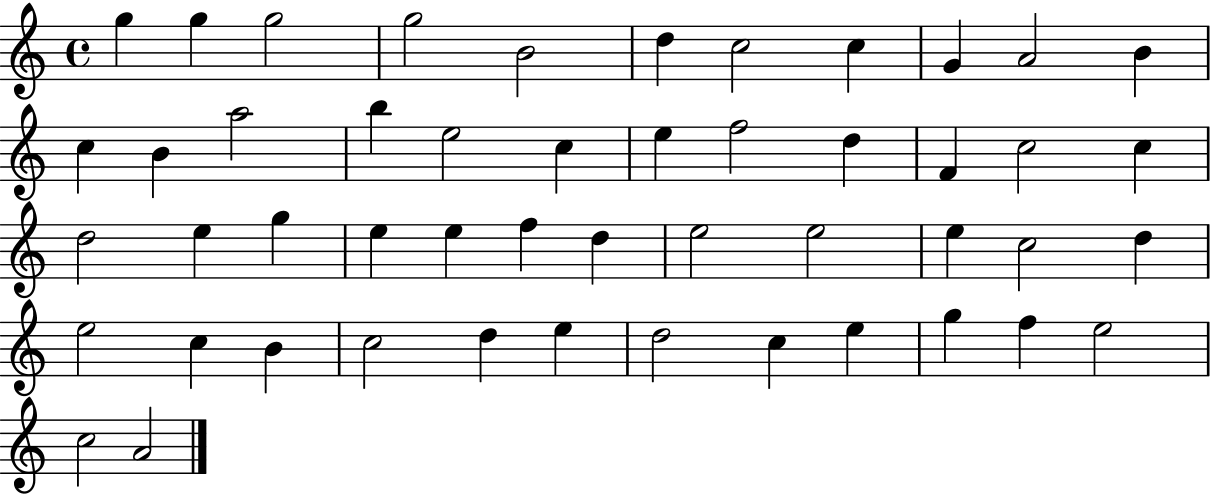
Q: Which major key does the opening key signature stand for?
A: C major